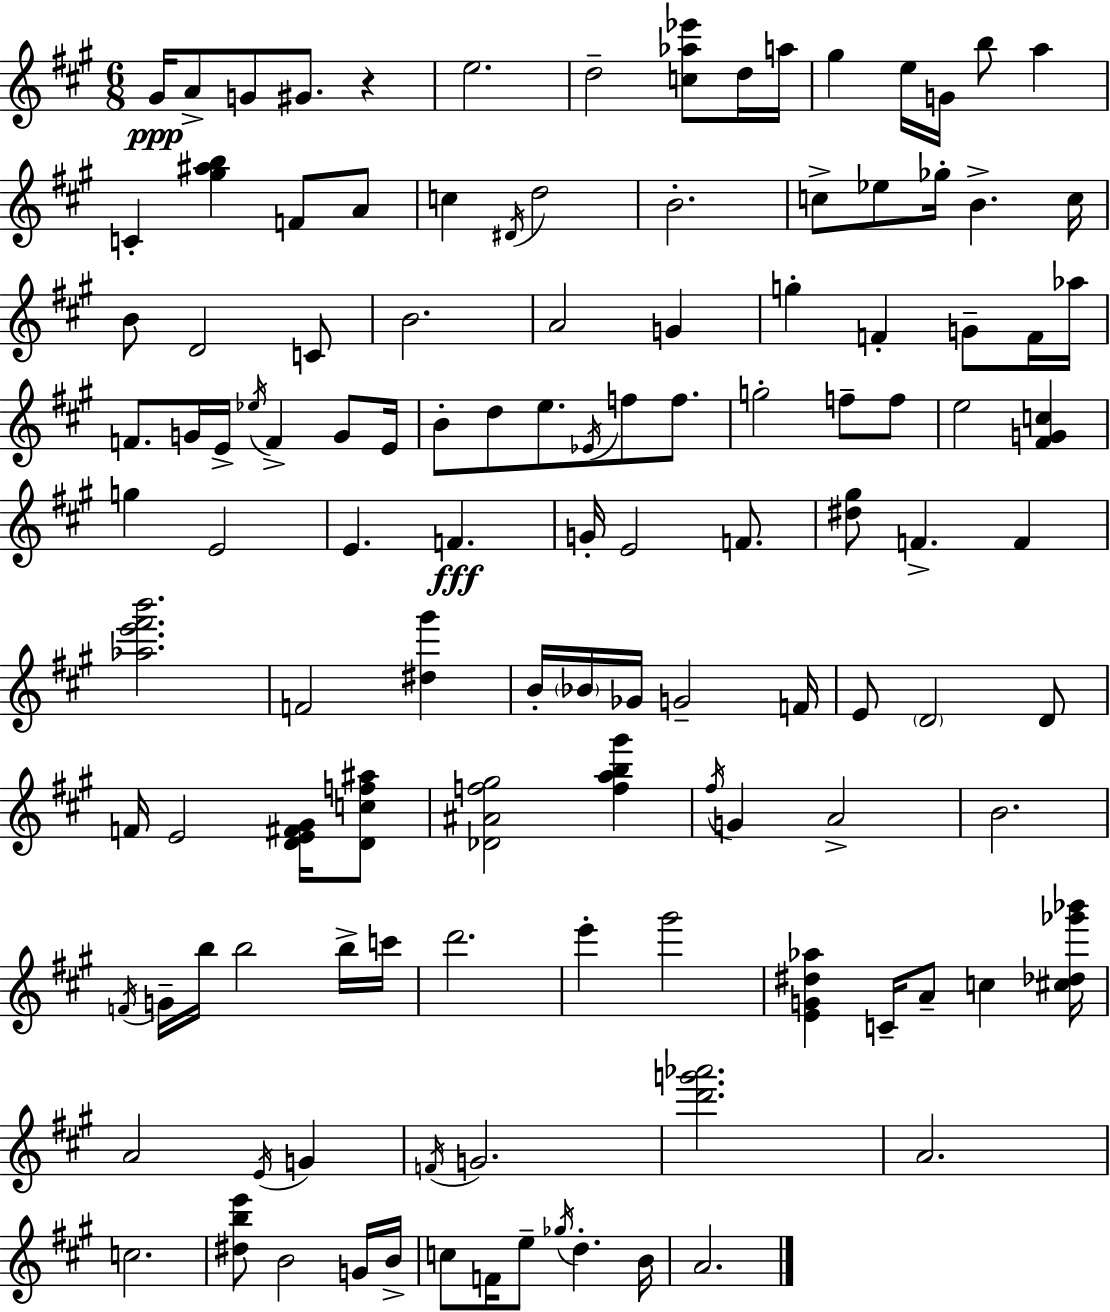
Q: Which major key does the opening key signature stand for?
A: A major